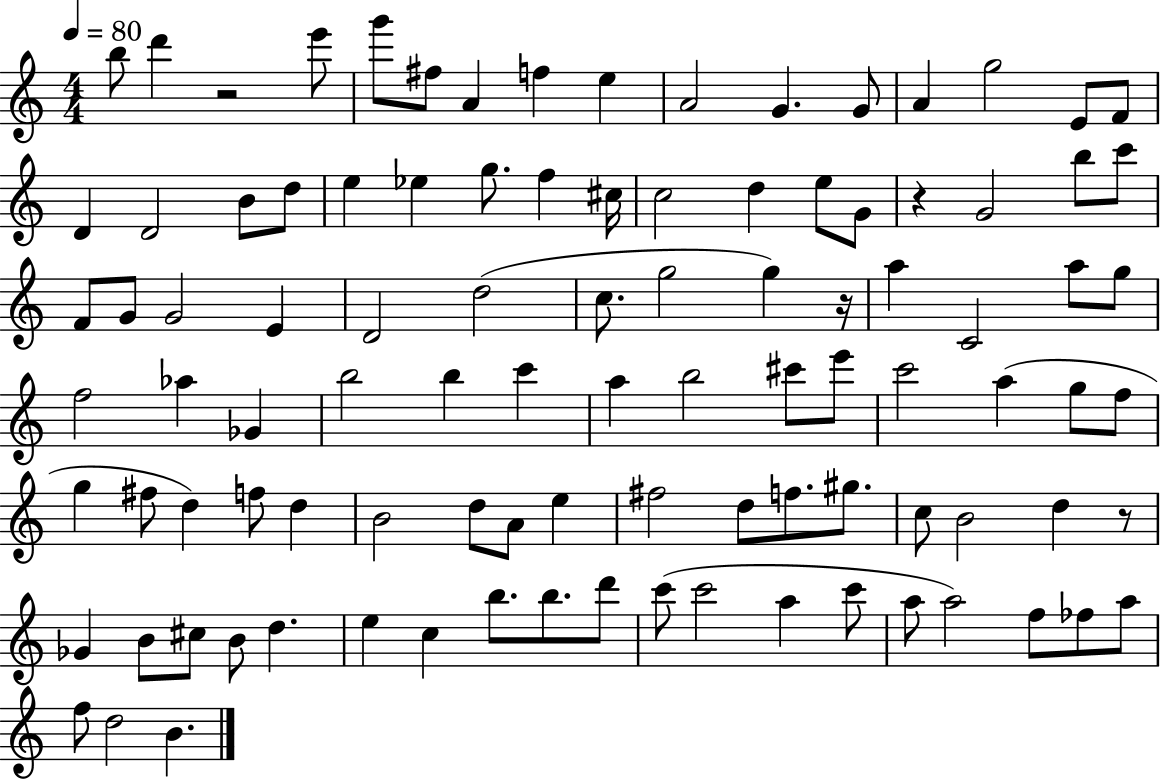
B5/e D6/q R/h E6/e G6/e F#5/e A4/q F5/q E5/q A4/h G4/q. G4/e A4/q G5/h E4/e F4/e D4/q D4/h B4/e D5/e E5/q Eb5/q G5/e. F5/q C#5/s C5/h D5/q E5/e G4/e R/q G4/h B5/e C6/e F4/e G4/e G4/h E4/q D4/h D5/h C5/e. G5/h G5/q R/s A5/q C4/h A5/e G5/e F5/h Ab5/q Gb4/q B5/h B5/q C6/q A5/q B5/h C#6/e E6/e C6/h A5/q G5/e F5/e G5/q F#5/e D5/q F5/e D5/q B4/h D5/e A4/e E5/q F#5/h D5/e F5/e. G#5/e. C5/e B4/h D5/q R/e Gb4/q B4/e C#5/e B4/e D5/q. E5/q C5/q B5/e. B5/e. D6/e C6/e C6/h A5/q C6/e A5/e A5/h F5/e Fb5/e A5/e F5/e D5/h B4/q.